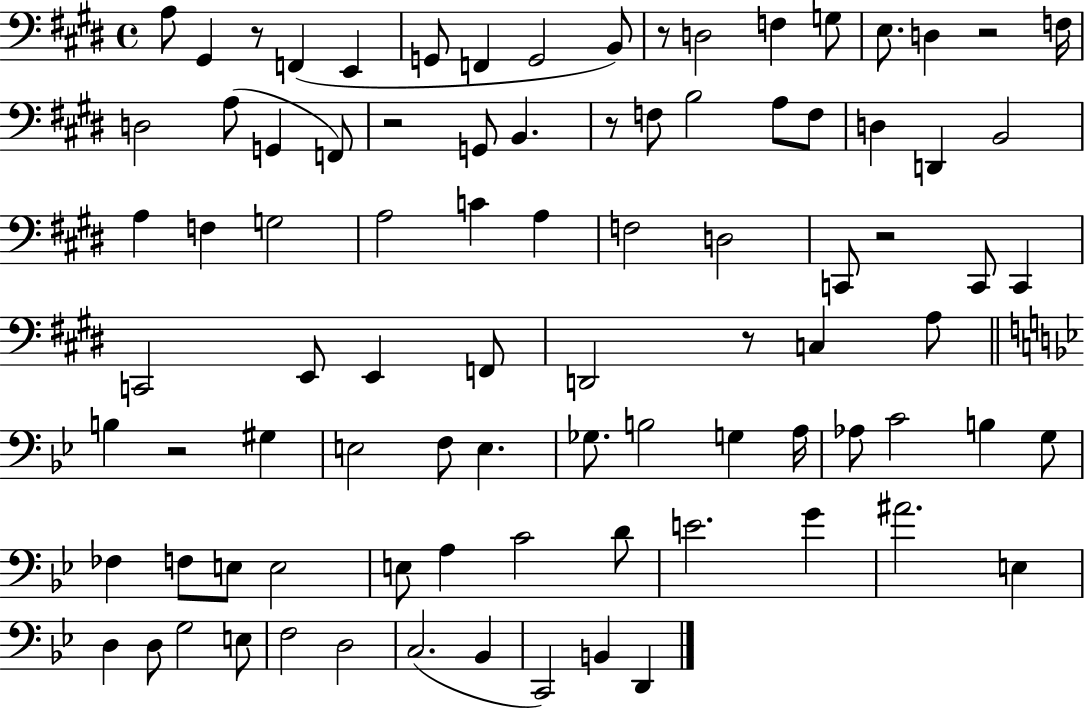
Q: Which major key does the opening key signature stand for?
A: E major